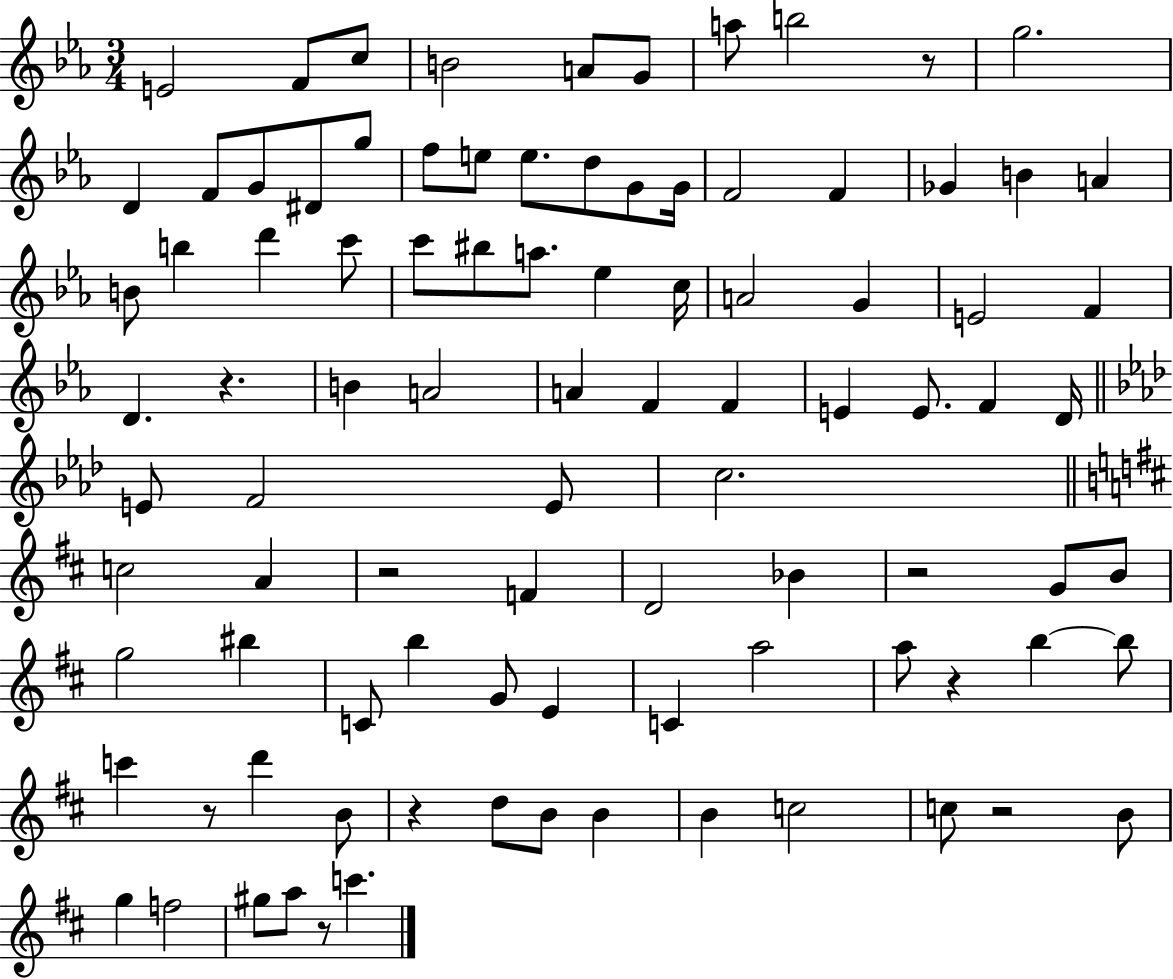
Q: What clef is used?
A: treble